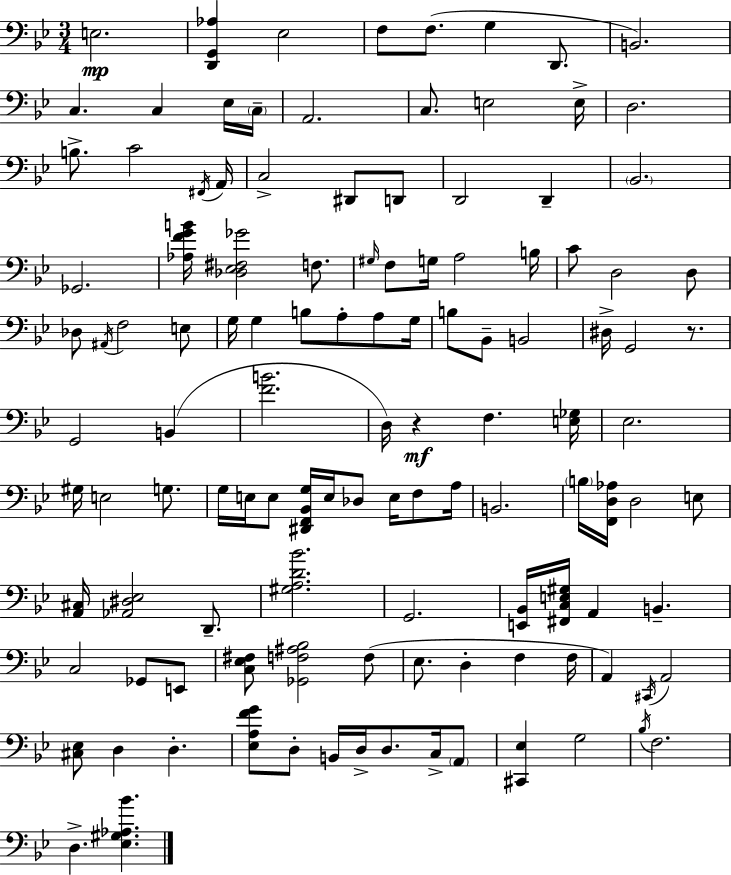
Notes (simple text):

E3/h. [D2,G2,Ab3]/q Eb3/h F3/e F3/e. G3/q D2/e. B2/h. C3/q. C3/q Eb3/s C3/s A2/h. C3/e. E3/h E3/s D3/h. B3/e. C4/h {F#2/s} A2/s C3/h D#2/e D2/e D2/h D2/q Bb2/h. Gb2/h. [Ab3,F4,G4,B4]/s [Db3,Eb3,F#3,Gb4]/h F3/e. {G#3/s} F3/e G3/s A3/h B3/s C4/e D3/h D3/e Db3/e {A#2/s} F3/h E3/e G3/s G3/q B3/e A3/e A3/e G3/s B3/e Bb2/e B2/h D#3/s G2/h R/e. G2/h B2/q [F4,B4]/h. D3/s R/q F3/q. [E3,Gb3]/s Eb3/h. G#3/s E3/h G3/e. G3/s E3/s E3/e [D#2,F2,Bb2,G3]/s E3/s Db3/e E3/s F3/e A3/s B2/h. B3/s [F2,D3,Ab3]/s D3/h E3/e [A2,C#3]/s [Ab2,D#3,Eb3]/h D2/e. [G#3,A3,D4,Bb4]/h. G2/h. [E2,Bb2]/s [F#2,C3,E3,G#3]/s A2/q B2/q. C3/h Gb2/e E2/e [C3,Eb3,F#3]/e [Gb2,F3,A#3,Bb3]/h F3/e Eb3/e. D3/q F3/q F3/s A2/q {C#2/s} A2/h [C#3,Eb3]/e D3/q D3/q. [Eb3,A3,F4,G4]/e D3/e B2/s D3/s D3/e. C3/s A2/e [C#2,Eb3]/q G3/h {Bb3/s} F3/h. D3/q. [Eb3,G#3,Ab3,Bb4]/q.